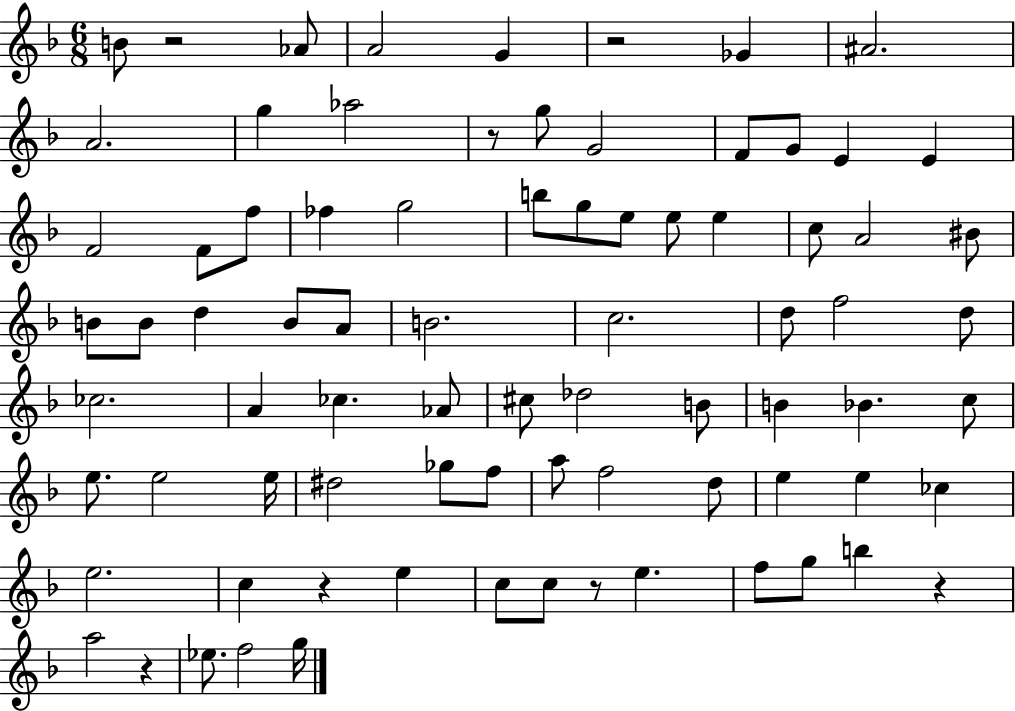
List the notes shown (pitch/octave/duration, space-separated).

B4/e R/h Ab4/e A4/h G4/q R/h Gb4/q A#4/h. A4/h. G5/q Ab5/h R/e G5/e G4/h F4/e G4/e E4/q E4/q F4/h F4/e F5/e Fb5/q G5/h B5/e G5/e E5/e E5/e E5/q C5/e A4/h B#4/e B4/e B4/e D5/q B4/e A4/e B4/h. C5/h. D5/e F5/h D5/e Cb5/h. A4/q Cb5/q. Ab4/e C#5/e Db5/h B4/e B4/q Bb4/q. C5/e E5/e. E5/h E5/s D#5/h Gb5/e F5/e A5/e F5/h D5/e E5/q E5/q Cb5/q E5/h. C5/q R/q E5/q C5/e C5/e R/e E5/q. F5/e G5/e B5/q R/q A5/h R/q Eb5/e. F5/h G5/s